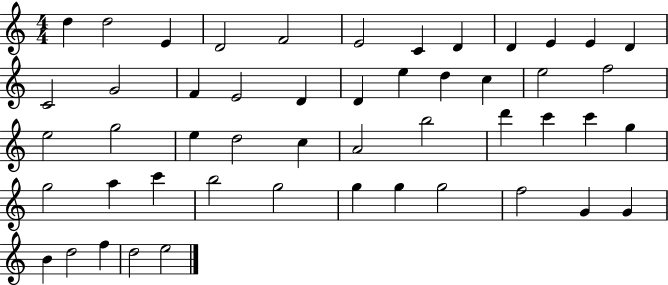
D5/q D5/h E4/q D4/h F4/h E4/h C4/q D4/q D4/q E4/q E4/q D4/q C4/h G4/h F4/q E4/h D4/q D4/q E5/q D5/q C5/q E5/h F5/h E5/h G5/h E5/q D5/h C5/q A4/h B5/h D6/q C6/q C6/q G5/q G5/h A5/q C6/q B5/h G5/h G5/q G5/q G5/h F5/h G4/q G4/q B4/q D5/h F5/q D5/h E5/h